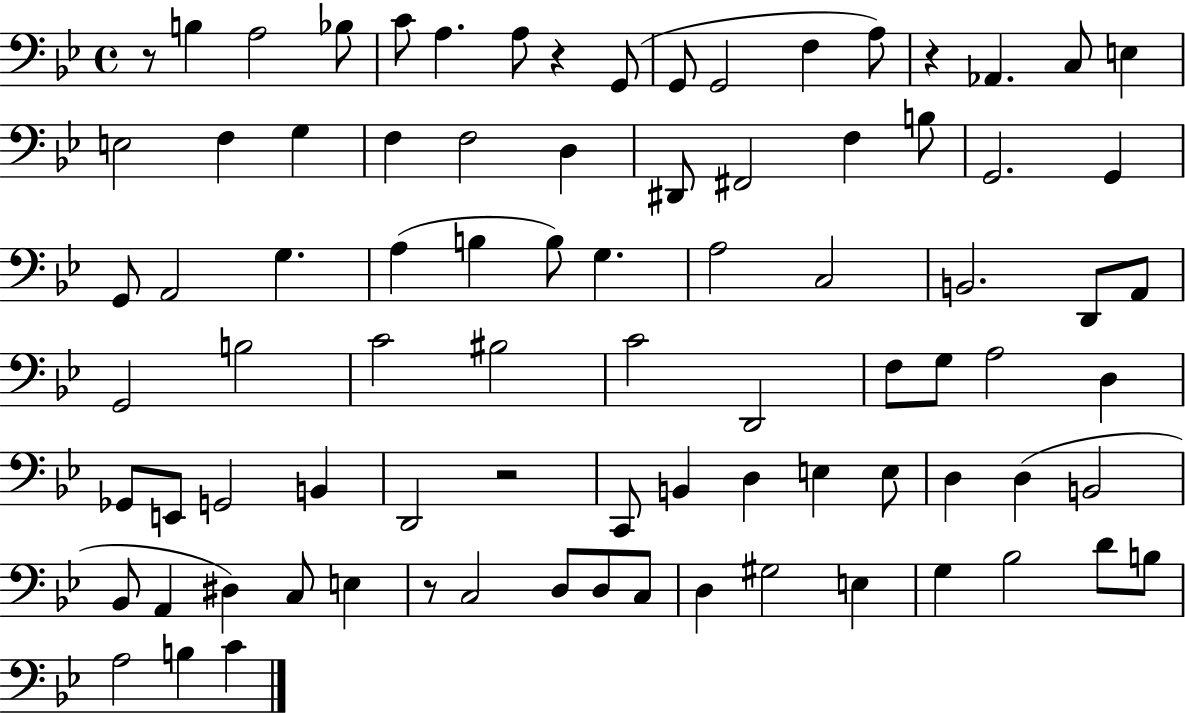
R/e B3/q A3/h Bb3/e C4/e A3/q. A3/e R/q G2/e G2/e G2/h F3/q A3/e R/q Ab2/q. C3/e E3/q E3/h F3/q G3/q F3/q F3/h D3/q D#2/e F#2/h F3/q B3/e G2/h. G2/q G2/e A2/h G3/q. A3/q B3/q B3/e G3/q. A3/h C3/h B2/h. D2/e A2/e G2/h B3/h C4/h B#3/h C4/h D2/h F3/e G3/e A3/h D3/q Gb2/e E2/e G2/h B2/q D2/h R/h C2/e B2/q D3/q E3/q E3/e D3/q D3/q B2/h Bb2/e A2/q D#3/q C3/e E3/q R/e C3/h D3/e D3/e C3/e D3/q G#3/h E3/q G3/q Bb3/h D4/e B3/e A3/h B3/q C4/q